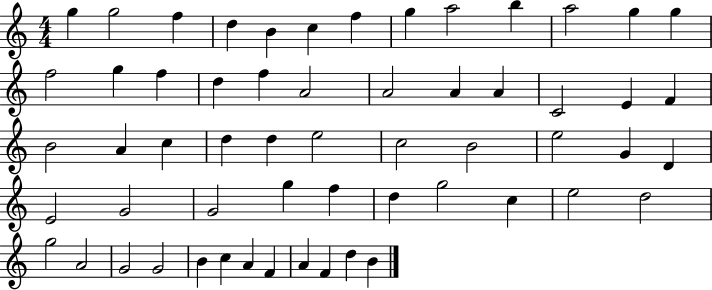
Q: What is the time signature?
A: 4/4